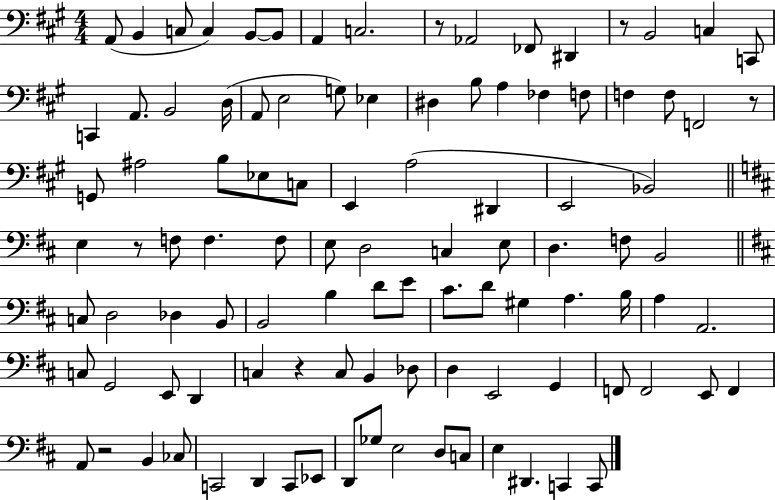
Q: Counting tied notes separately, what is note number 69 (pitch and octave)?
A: E2